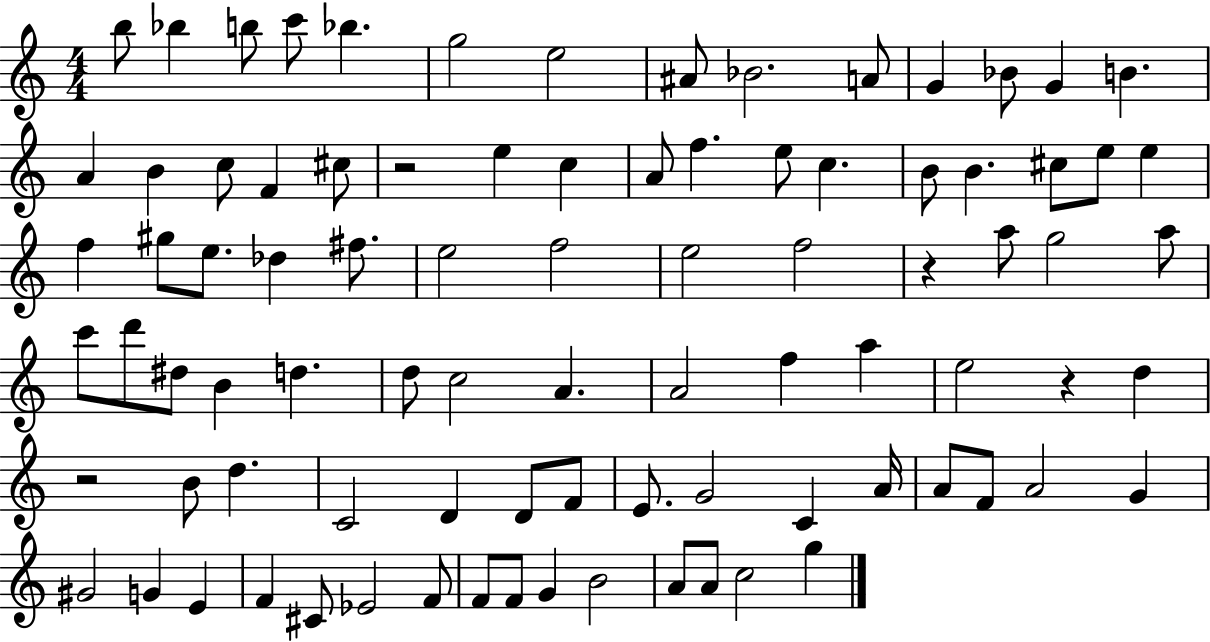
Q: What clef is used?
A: treble